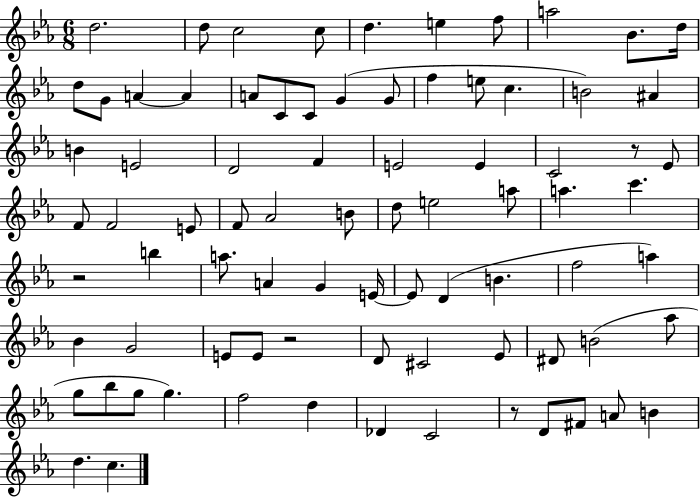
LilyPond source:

{
  \clef treble
  \numericTimeSignature
  \time 6/8
  \key ees \major
  d''2. | d''8 c''2 c''8 | d''4. e''4 f''8 | a''2 bes'8. d''16 | \break d''8 g'8 a'4~ a'4 | a'8 c'8 c'8 g'4( g'8 | f''4 e''8 c''4. | b'2) ais'4 | \break b'4 e'2 | d'2 f'4 | e'2 e'4 | c'2 r8 ees'8 | \break f'8 f'2 e'8 | f'8 aes'2 b'8 | d''8 e''2 a''8 | a''4. c'''4. | \break r2 b''4 | a''8. a'4 g'4 e'16~ | e'8 d'4( b'4. | f''2 a''4) | \break bes'4 g'2 | e'8 e'8 r2 | d'8 cis'2 ees'8 | dis'8 b'2( aes''8 | \break g''8 bes''8 g''8 g''4.) | f''2 d''4 | des'4 c'2 | r8 d'8 fis'8 a'8 b'4 | \break d''4. c''4. | \bar "|."
}